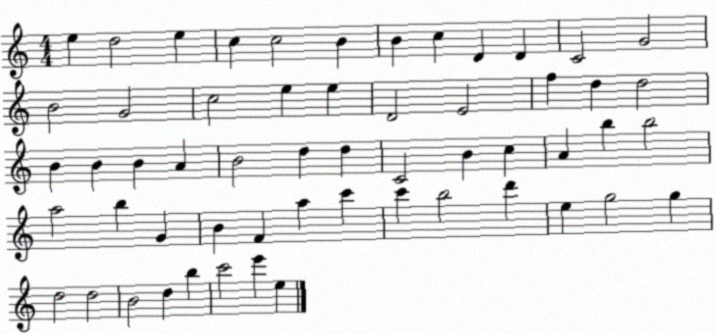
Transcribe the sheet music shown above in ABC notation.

X:1
T:
M:4/4
L:1/8
K:C
e2 d4 e2 | c2 c4 B2 | B2 c2 D2 D2 | C4 G4 |
B4 G4 | c4 e2 e2 | D4 E4 | f2 d2 d4 |
B2 B2 B2 A2 | B4 d2 d2 | C4 B2 c2 | A2 b2 b4 |
a4 b2 G2 | B2 F2 a2 c'2 | c'2 b4 d'2 | e2 g4 g2 |
d4 d4 | B4 d2 b2 | c'4 e'2 e2 |]